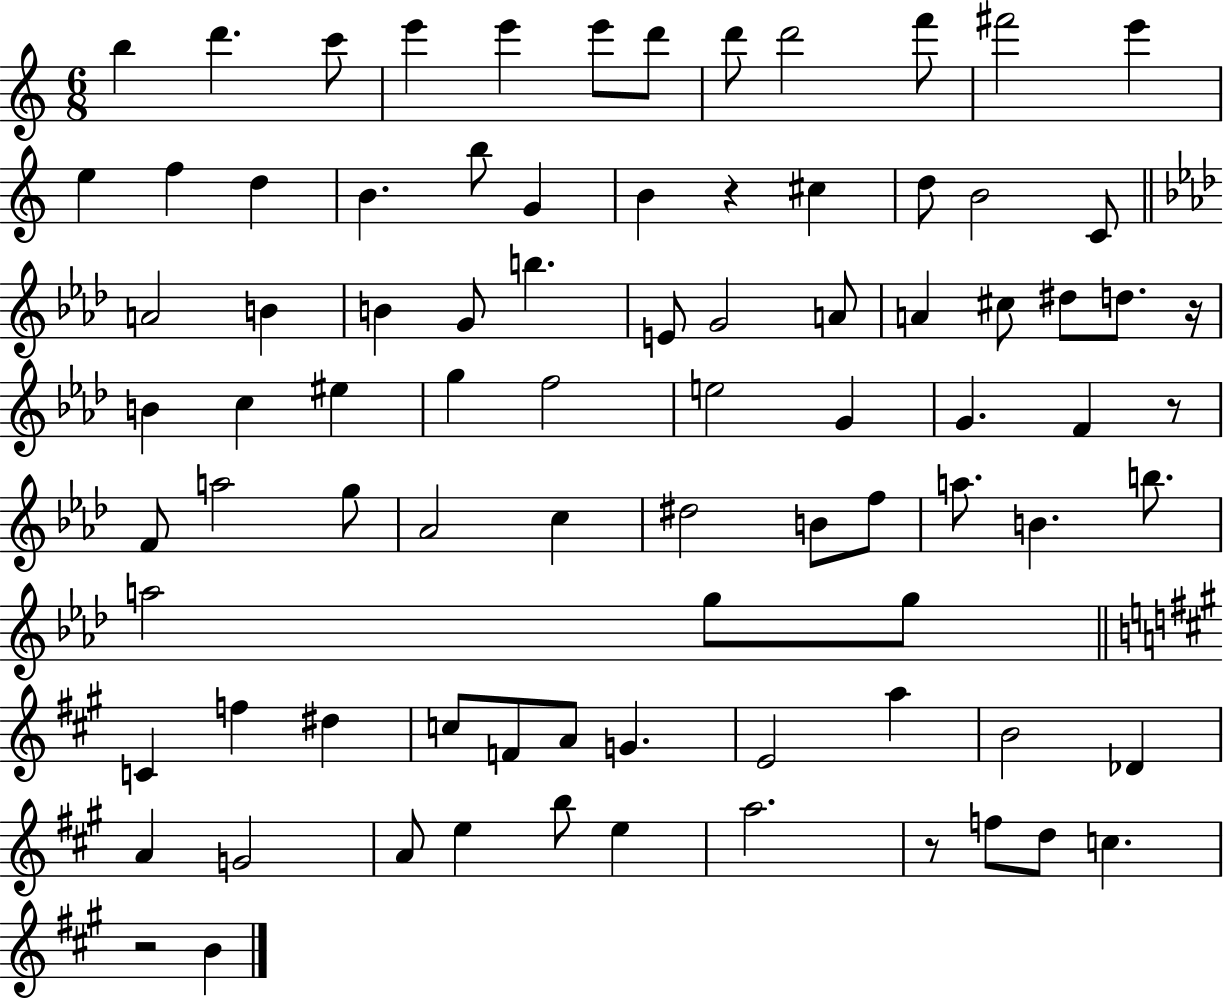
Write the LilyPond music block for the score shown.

{
  \clef treble
  \numericTimeSignature
  \time 6/8
  \key c \major
  b''4 d'''4. c'''8 | e'''4 e'''4 e'''8 d'''8 | d'''8 d'''2 f'''8 | fis'''2 e'''4 | \break e''4 f''4 d''4 | b'4. b''8 g'4 | b'4 r4 cis''4 | d''8 b'2 c'8 | \break \bar "||" \break \key aes \major a'2 b'4 | b'4 g'8 b''4. | e'8 g'2 a'8 | a'4 cis''8 dis''8 d''8. r16 | \break b'4 c''4 eis''4 | g''4 f''2 | e''2 g'4 | g'4. f'4 r8 | \break f'8 a''2 g''8 | aes'2 c''4 | dis''2 b'8 f''8 | a''8. b'4. b''8. | \break a''2 g''8 g''8 | \bar "||" \break \key a \major c'4 f''4 dis''4 | c''8 f'8 a'8 g'4. | e'2 a''4 | b'2 des'4 | \break a'4 g'2 | a'8 e''4 b''8 e''4 | a''2. | r8 f''8 d''8 c''4. | \break r2 b'4 | \bar "|."
}